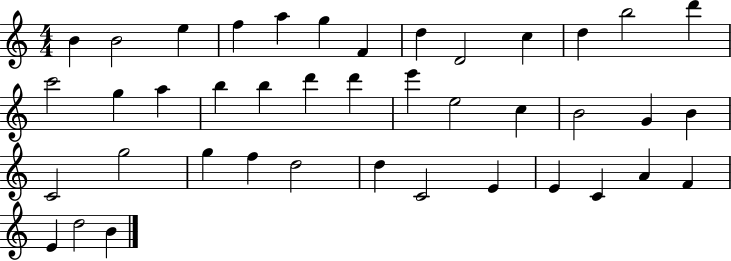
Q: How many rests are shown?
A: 0